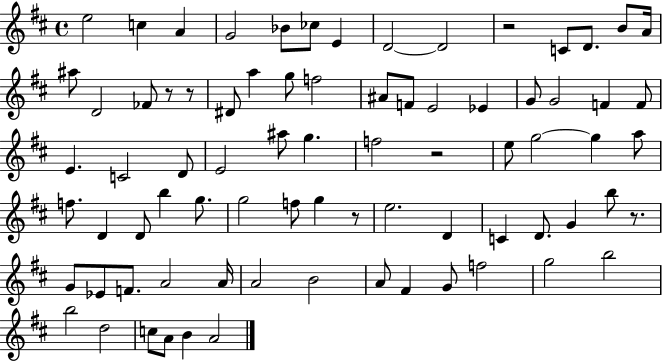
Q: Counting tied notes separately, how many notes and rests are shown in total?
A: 78